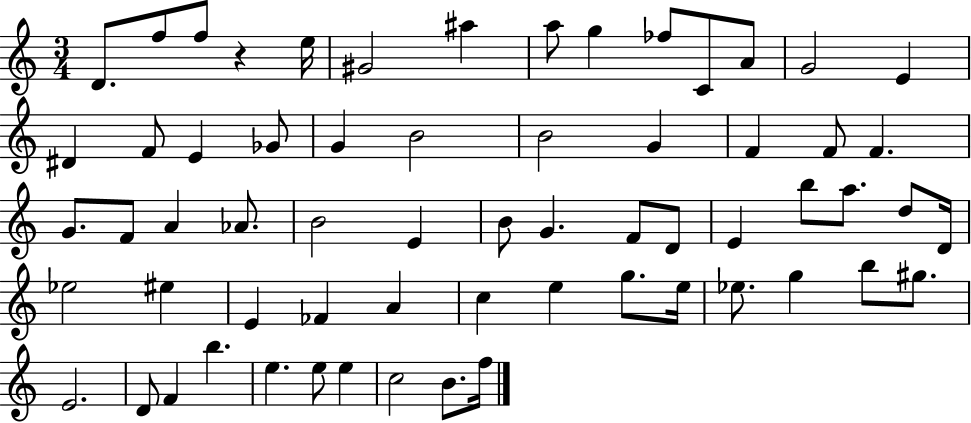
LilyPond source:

{
  \clef treble
  \numericTimeSignature
  \time 3/4
  \key c \major
  d'8. f''8 f''8 r4 e''16 | gis'2 ais''4 | a''8 g''4 fes''8 c'8 a'8 | g'2 e'4 | \break dis'4 f'8 e'4 ges'8 | g'4 b'2 | b'2 g'4 | f'4 f'8 f'4. | \break g'8. f'8 a'4 aes'8. | b'2 e'4 | b'8 g'4. f'8 d'8 | e'4 b''8 a''8. d''8 d'16 | \break ees''2 eis''4 | e'4 fes'4 a'4 | c''4 e''4 g''8. e''16 | ees''8. g''4 b''8 gis''8. | \break e'2. | d'8 f'4 b''4. | e''4. e''8 e''4 | c''2 b'8. f''16 | \break \bar "|."
}